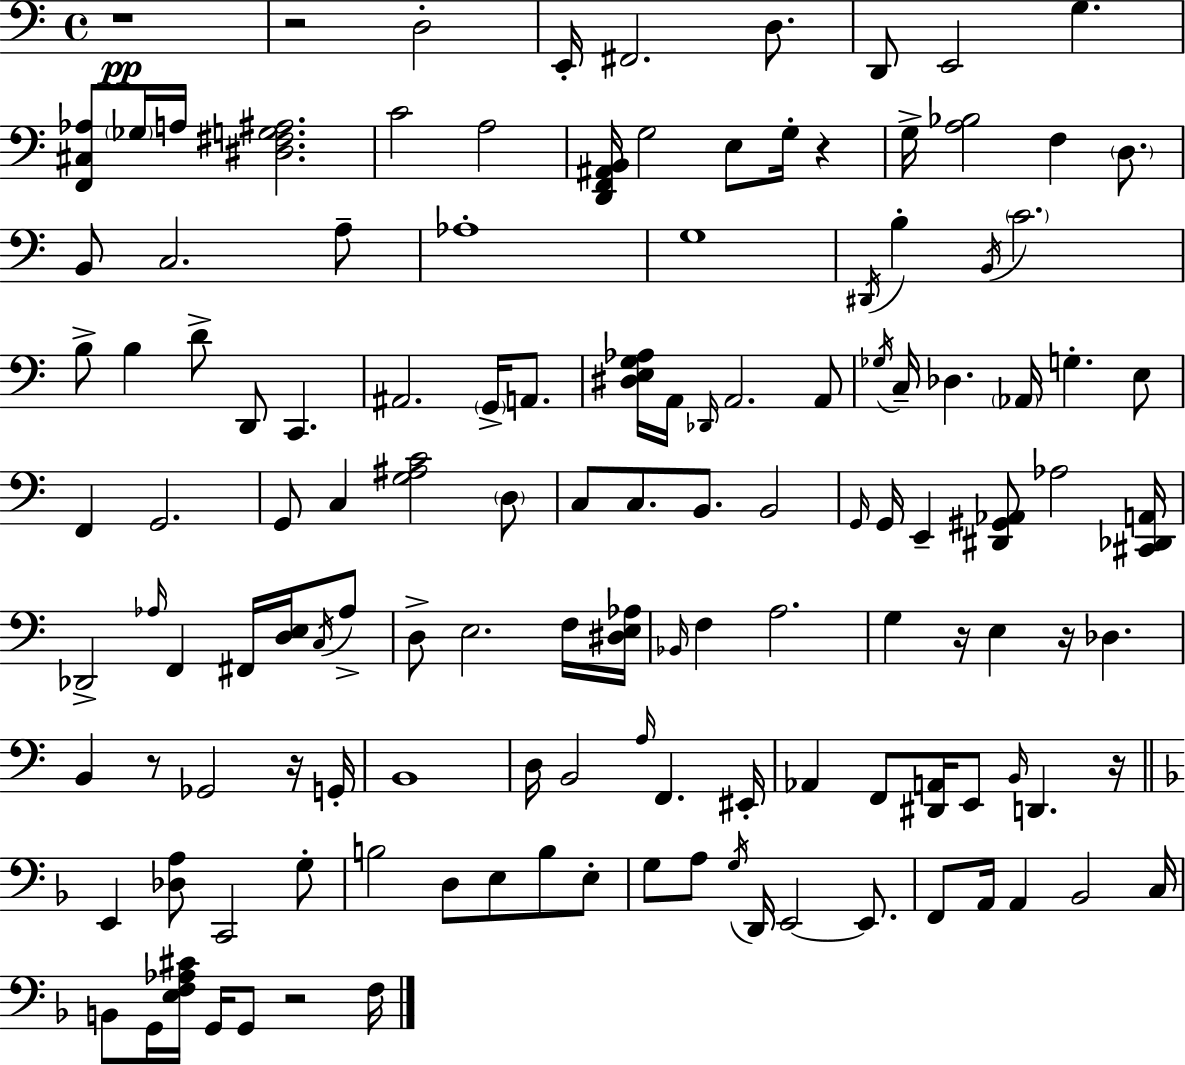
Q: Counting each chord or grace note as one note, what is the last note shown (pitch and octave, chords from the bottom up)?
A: F3